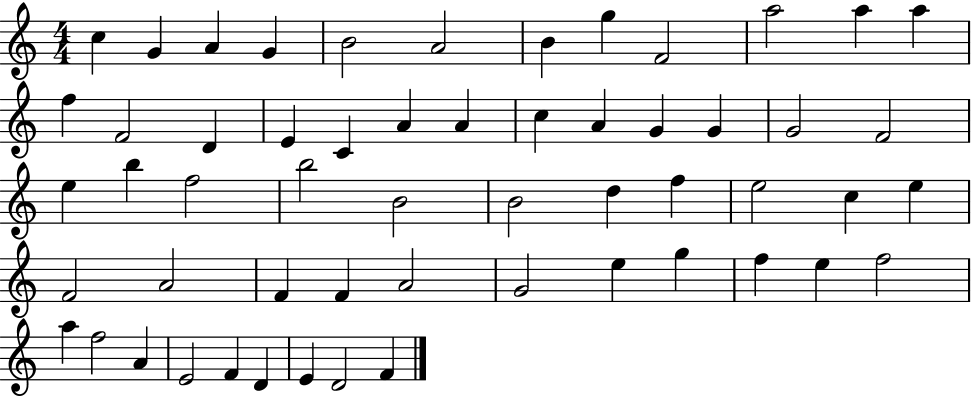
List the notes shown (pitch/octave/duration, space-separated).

C5/q G4/q A4/q G4/q B4/h A4/h B4/q G5/q F4/h A5/h A5/q A5/q F5/q F4/h D4/q E4/q C4/q A4/q A4/q C5/q A4/q G4/q G4/q G4/h F4/h E5/q B5/q F5/h B5/h B4/h B4/h D5/q F5/q E5/h C5/q E5/q F4/h A4/h F4/q F4/q A4/h G4/h E5/q G5/q F5/q E5/q F5/h A5/q F5/h A4/q E4/h F4/q D4/q E4/q D4/h F4/q